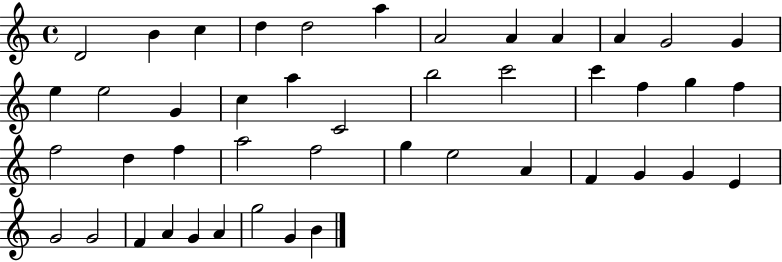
D4/h B4/q C5/q D5/q D5/h A5/q A4/h A4/q A4/q A4/q G4/h G4/q E5/q E5/h G4/q C5/q A5/q C4/h B5/h C6/h C6/q F5/q G5/q F5/q F5/h D5/q F5/q A5/h F5/h G5/q E5/h A4/q F4/q G4/q G4/q E4/q G4/h G4/h F4/q A4/q G4/q A4/q G5/h G4/q B4/q